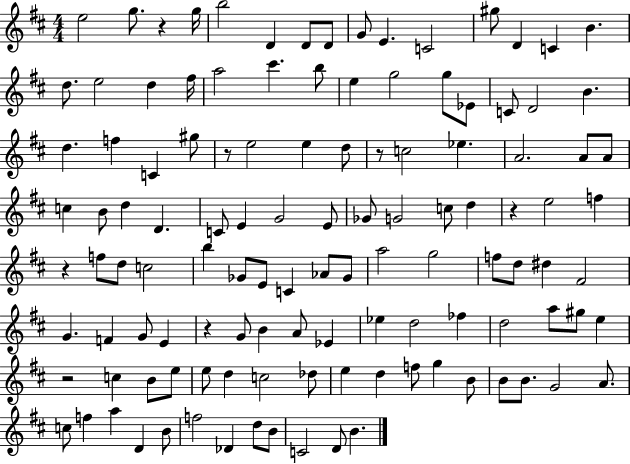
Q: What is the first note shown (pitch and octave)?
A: E5